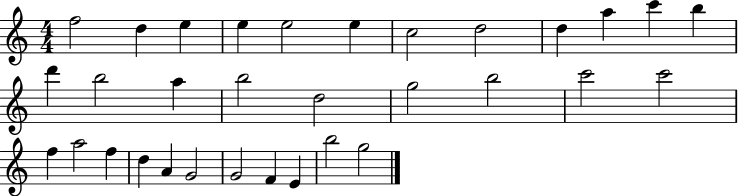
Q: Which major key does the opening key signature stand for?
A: C major